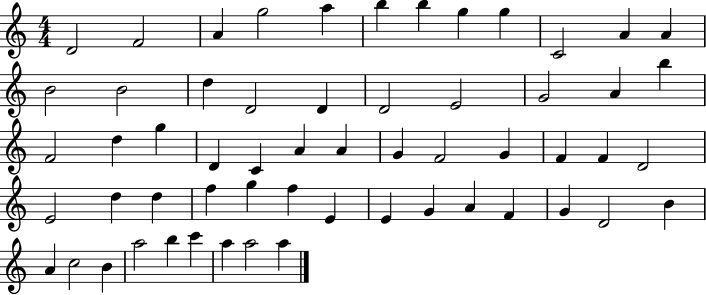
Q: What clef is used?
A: treble